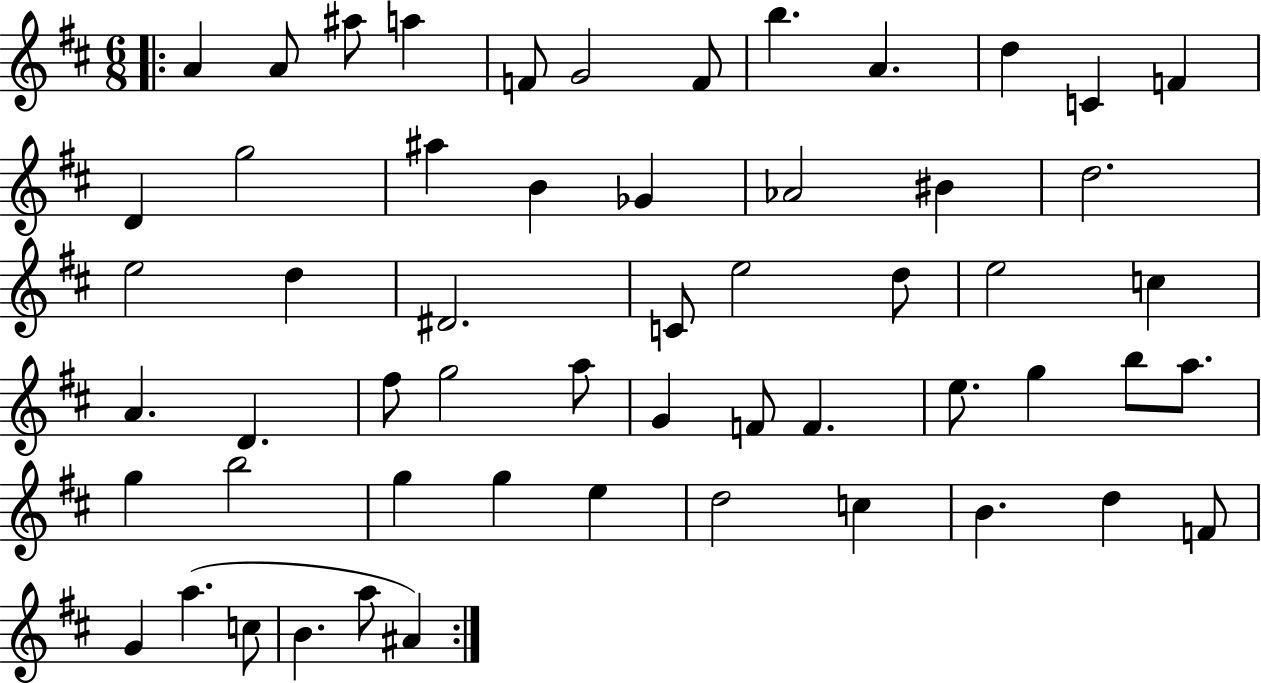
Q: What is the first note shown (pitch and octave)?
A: A4